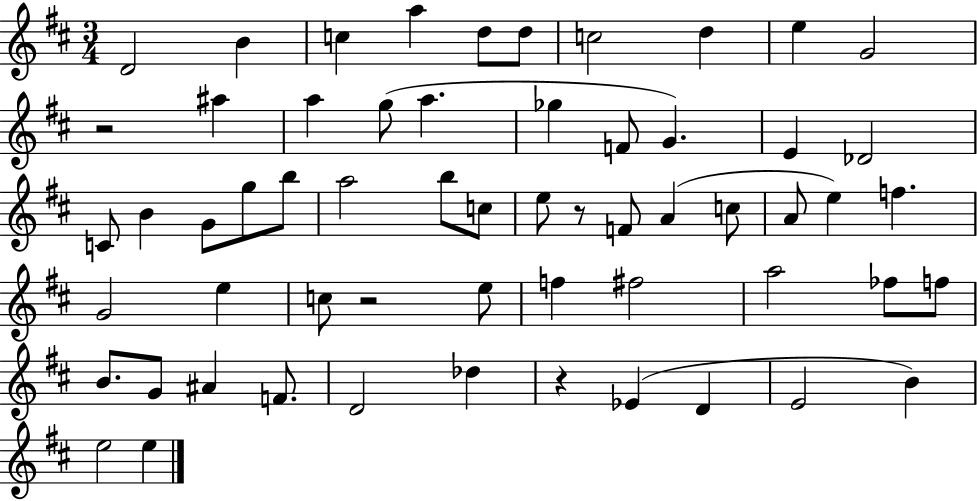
{
  \clef treble
  \numericTimeSignature
  \time 3/4
  \key d \major
  d'2 b'4 | c''4 a''4 d''8 d''8 | c''2 d''4 | e''4 g'2 | \break r2 ais''4 | a''4 g''8( a''4. | ges''4 f'8 g'4.) | e'4 des'2 | \break c'8 b'4 g'8 g''8 b''8 | a''2 b''8 c''8 | e''8 r8 f'8 a'4( c''8 | a'8 e''4) f''4. | \break g'2 e''4 | c''8 r2 e''8 | f''4 fis''2 | a''2 fes''8 f''8 | \break b'8. g'8 ais'4 f'8. | d'2 des''4 | r4 ees'4( d'4 | e'2 b'4) | \break e''2 e''4 | \bar "|."
}